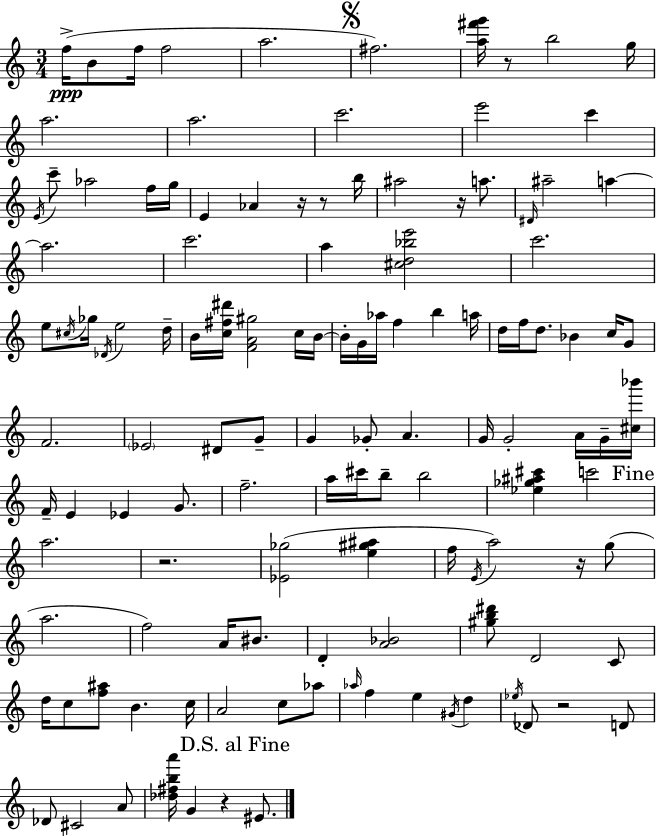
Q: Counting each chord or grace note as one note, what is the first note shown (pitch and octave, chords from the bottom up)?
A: F5